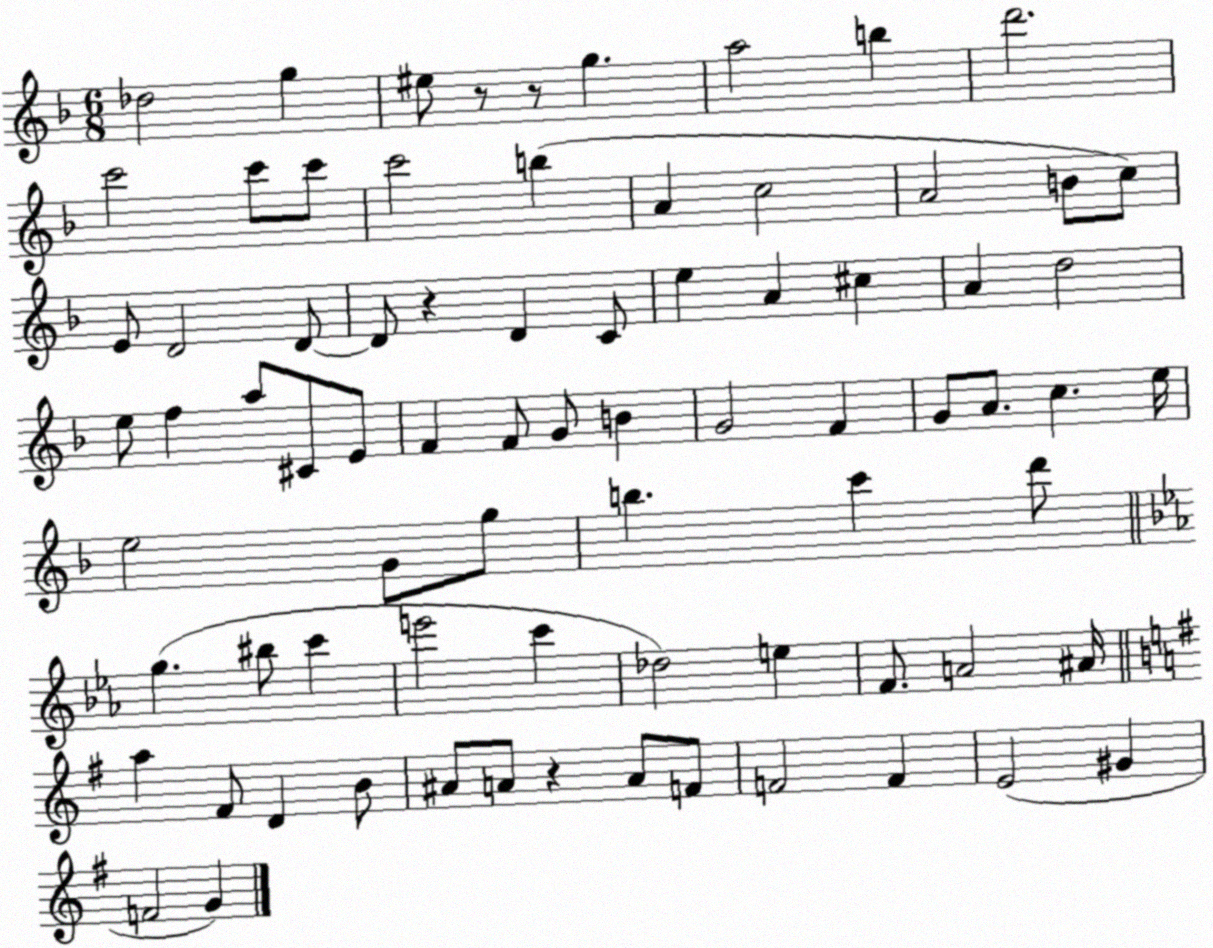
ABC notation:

X:1
T:
M:6/8
L:1/8
K:F
_d4 g2 | ^e z z g3 | a4 =b2 | d'6 |
c'4 c' c' | c'4 (=b2 | A2 c4 | A4 =B c) |
E D4 D- | D z2 D2 C | e2 A2 ^c2 | A2 d4 |
e f2 a ^C E | F2 F G =B2 | G4 F2 | G A3/2 c3 e/2 |
e4 G g | =b3 c'2 d' ||
K:Eb
(g3 ^b c'2 | =e'4 c'2 | _d4) =e2 | F3/2 =A4 ^A/2 ||
K:Em
a2 F D2 B | ^A =A z2 =A =F | =F4 =F2 | (E4 ^G2 |
=F4 G2) |]